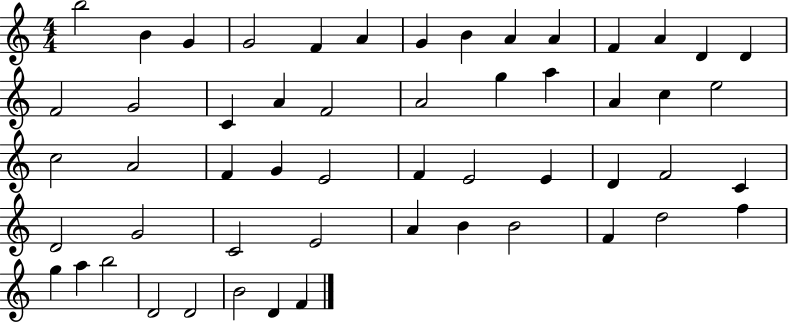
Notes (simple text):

B5/h B4/q G4/q G4/h F4/q A4/q G4/q B4/q A4/q A4/q F4/q A4/q D4/q D4/q F4/h G4/h C4/q A4/q F4/h A4/h G5/q A5/q A4/q C5/q E5/h C5/h A4/h F4/q G4/q E4/h F4/q E4/h E4/q D4/q F4/h C4/q D4/h G4/h C4/h E4/h A4/q B4/q B4/h F4/q D5/h F5/q G5/q A5/q B5/h D4/h D4/h B4/h D4/q F4/q